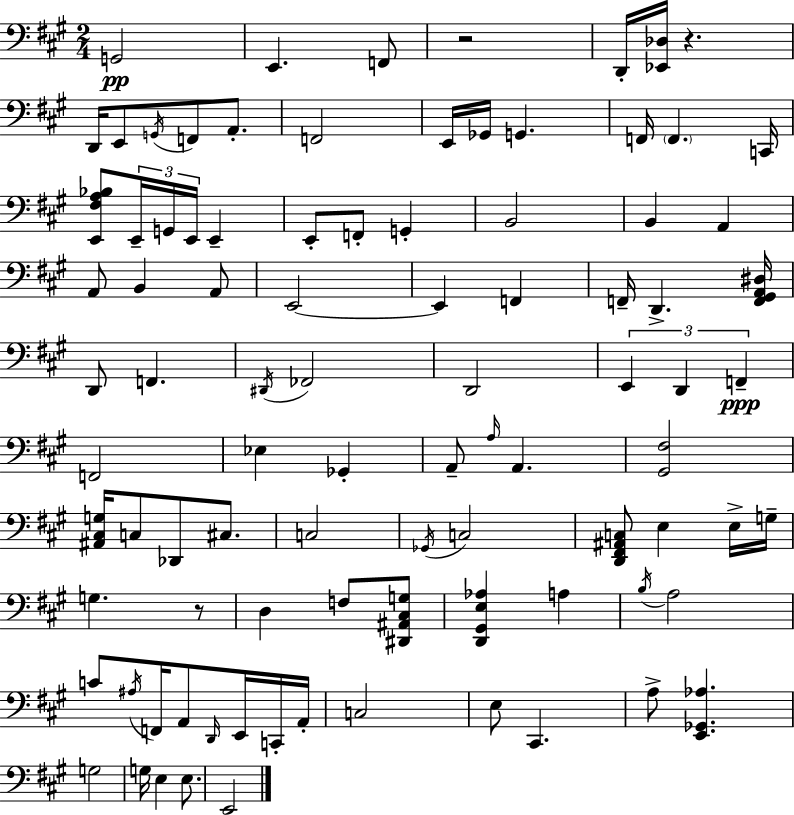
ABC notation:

X:1
T:
M:2/4
L:1/8
K:A clef=bass
!pp!=G,,4 | E,,3 =F,, | z4 | .D,,/2 [_E,,_D,]/2 z3 |
D,,/2 E,, {/=G,,/2} =F,, .A,,3/2 | =F,,4 | E,,/2 _G,,/2 =G,,3 | =F,,/2 =F,,3 =C,,/2 |
[E,,F,A,_B,] (3!tenuto!E,,/2 =G,,/2 E,,/2 !tenuto!E,,2 | .E,, .=F,, .=G,,2 | B,,4 | B,,2 A,,2 |
A,, B,,2 A,, | E,,4- | E,,2 =F,,2 | !tenuto!=F,,/2 !accent!D,,3 [=F,,G,,A,,^D,]/2 |
D,, =F,,3 | {/^D,,/2} _F,,4 | D,,4 | (3E,,2 D,,2 !ppp!!tenuto!=F,,2 |
=F,,4 | _E,2 ._G,,2 | !tenuto!A,, {A,/2} A,,3 | [G,,F,]4 |
[^A,,C,=G,]/2 =C, _D,, ^C,3/2 | =C,4 | {/_G,,/2} =C,4 | [D,,F,,^A,,=C,] E,2 !accent!E,/2 !tenuto!=G,/2 |
=G,3 z | D,2 =F, [^D,,^A,,C,=G,] | [D,,G,,E,_A,]2 =A,2 | {/B,/2} A,4 |
=C {/^A,/2} =F,,/2 =A,, {D,,/2} E,,/2 .=C,,/2 .=A,,/2 | =C,4 | E, C,,3 | !accent!A, [E,,_G,,_A,]3 |
=G,4 | =G,/2 E,2 E,3/2 | E,,4 |]